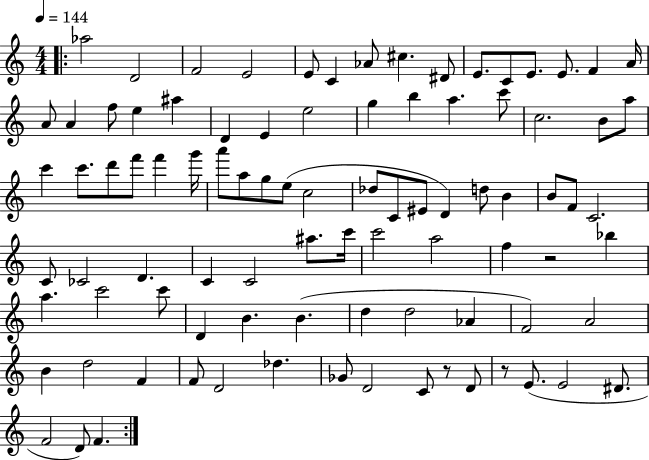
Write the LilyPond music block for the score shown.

{
  \clef treble
  \numericTimeSignature
  \time 4/4
  \key c \major
  \tempo 4 = 144
  \repeat volta 2 { \bar ".|:" aes''2 d'2 | f'2 e'2 | e'8 c'4 aes'8 cis''4. dis'8 | e'8. c'8 e'8. e'8. f'4 a'16 | \break a'8 a'4 f''8 e''4 ais''4 | d'4 e'4 e''2 | g''4 b''4 a''4. c'''8 | c''2. b'8 a''8 | \break c'''4 c'''8. d'''8 f'''8 f'''4 g'''16 | a'''8 a''8 g''8 e''8( c''2 | des''8 c'8 eis'8 d'4) d''8 b'4 | b'8 f'8 c'2. | \break c'8 ces'2 d'4. | c'4 c'2 ais''8. c'''16 | c'''2 a''2 | f''4 r2 bes''4 | \break a''4. c'''2 c'''8 | d'4 b'4. b'4.( | d''4 d''2 aes'4 | f'2) a'2 | \break b'4 d''2 f'4 | f'8 d'2 des''4. | ges'8 d'2 c'8 r8 d'8 | r8 e'8.( e'2 dis'8. | \break f'2 d'8) f'4. | }
}